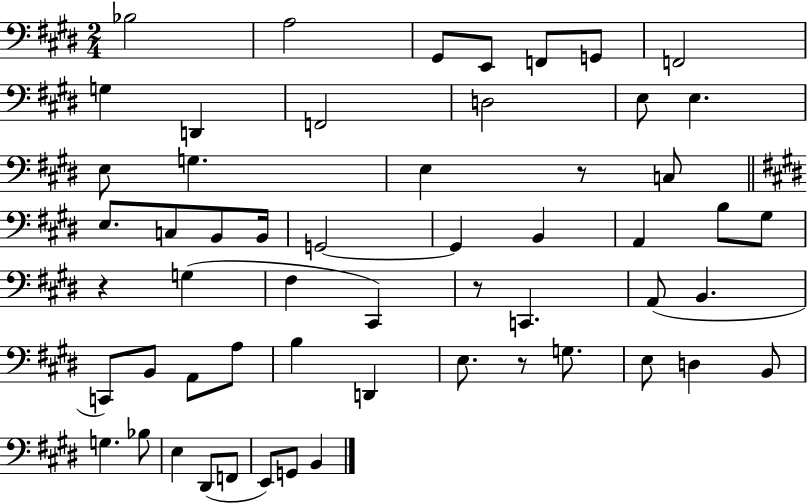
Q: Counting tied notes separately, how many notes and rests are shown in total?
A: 56